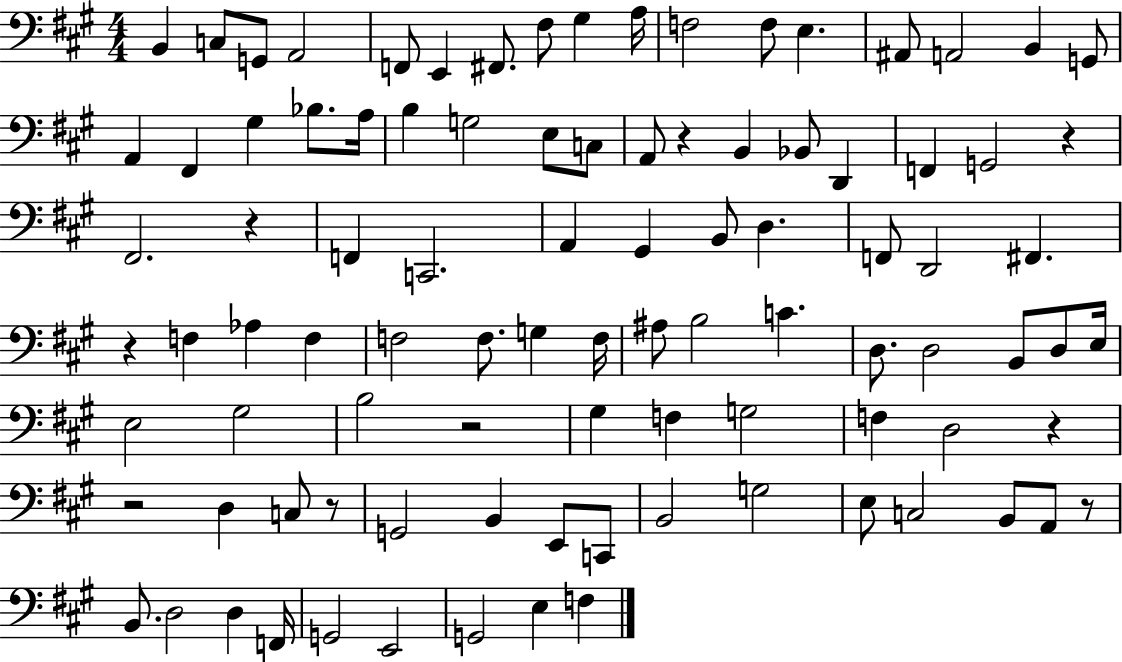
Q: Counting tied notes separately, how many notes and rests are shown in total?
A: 95